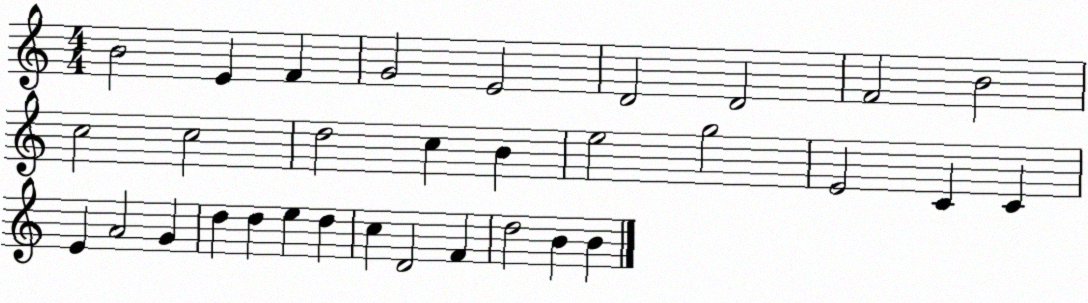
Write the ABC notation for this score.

X:1
T:
M:4/4
L:1/8
K:C
B4 E2 F2 | G4 E4 | D4 D4 | F4 B4 |
c4 c4 | d4 c2 B2 | e4 g4 | E4 C2 C2 |
E2 A4 G2 | d2 d2 e2 d2 | c2 D4 F2 | d4 B2 B2 |]